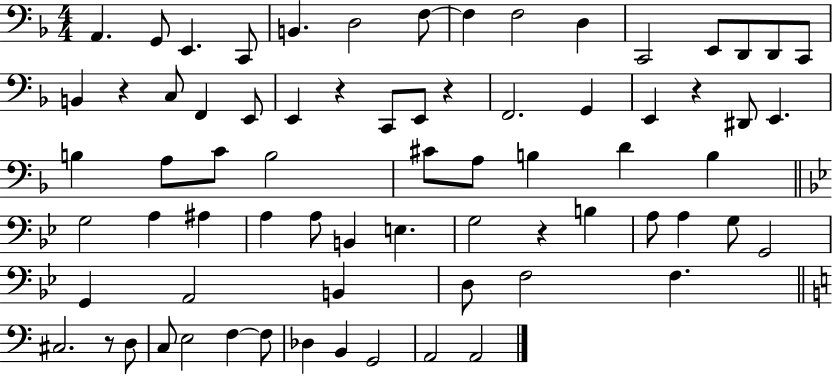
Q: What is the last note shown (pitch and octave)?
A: A2